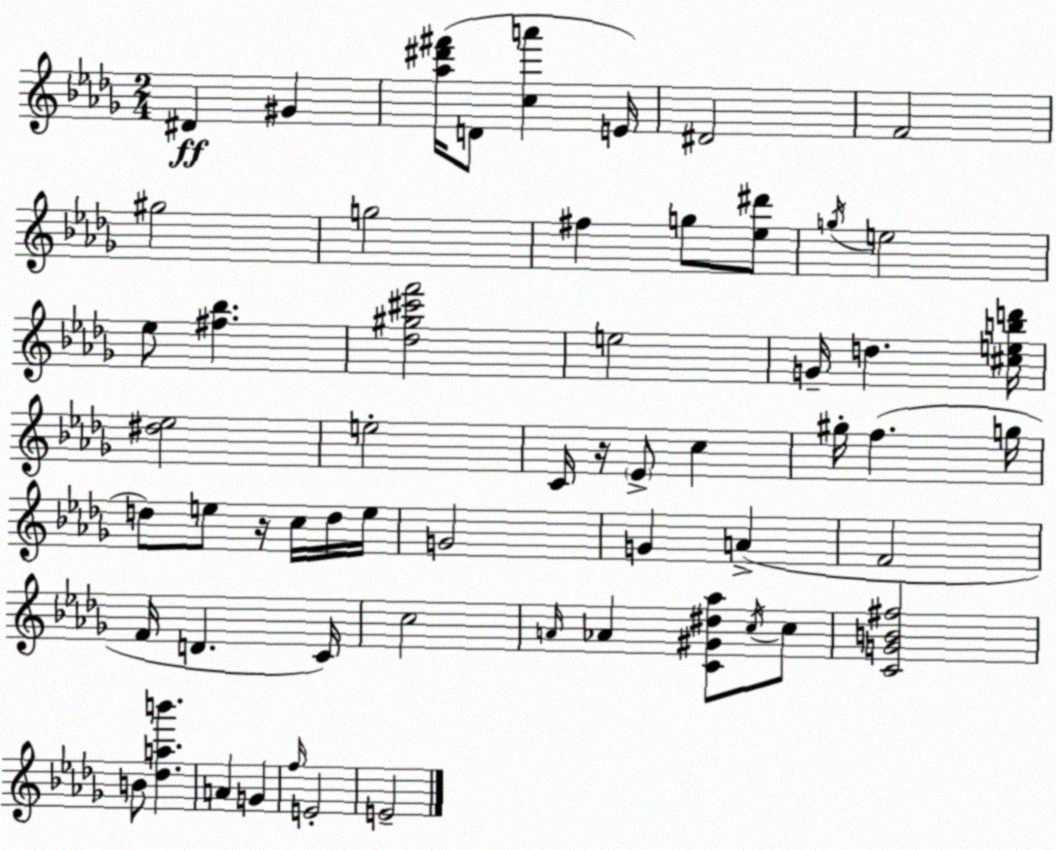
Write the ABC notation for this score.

X:1
T:
M:2/4
L:1/8
K:Bbm
!ff!^D2 ^G2 | ([a^d'^f']/2 =D [c=a']2 =E/2) | ^D4 | F4 |
^g4 | =g4 | ^f2 =g [e^d'] | {/=g/2} =e4 |
e [^fb]3 | [d^g^c'f']4 | =e4 | !tenuto!=G/2 =d3 [^c=e=b=d']/2 |
[^de]4 | .=e4 | C/2 z/2 !accent!E c2 | .^g/2 (f3 =g/2 |
=d) =e z/2 c/2 =d/2 =e/2 | =G4 | =G2 (!accent!=A2 | F4 |
F/2 =D3 C/2) | c4 | {=A/2} _A2 [C^G^d_a] {/c/2} c | [C=G=B^f]4 |
=B [d=a=b']3 | =A2 =G2 | {f/2} .=E4 | !tenuto!=E4 |]